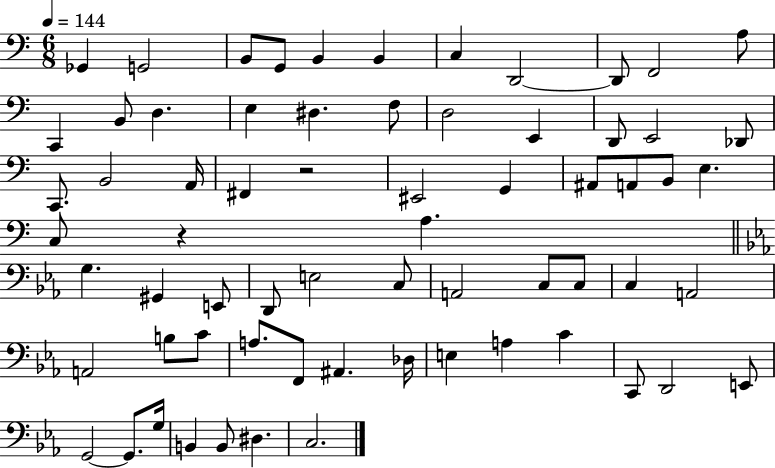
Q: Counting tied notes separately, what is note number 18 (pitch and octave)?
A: D3